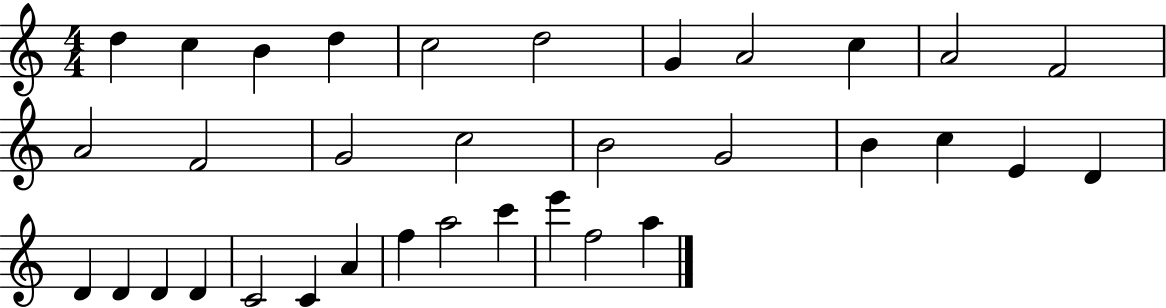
X:1
T:
M:4/4
L:1/8
K:C
d2 c2 B2 d2 | c4 d4 | G2 A4 c2 | A4 F4 |
A4 F4 | G4 c4 | B4 G4 | B2 c2 E2 D2 |
D2 D2 D2 D2 | C4 C2 A2 | f2 a4 c'2 | e'2 f4 a2 |]